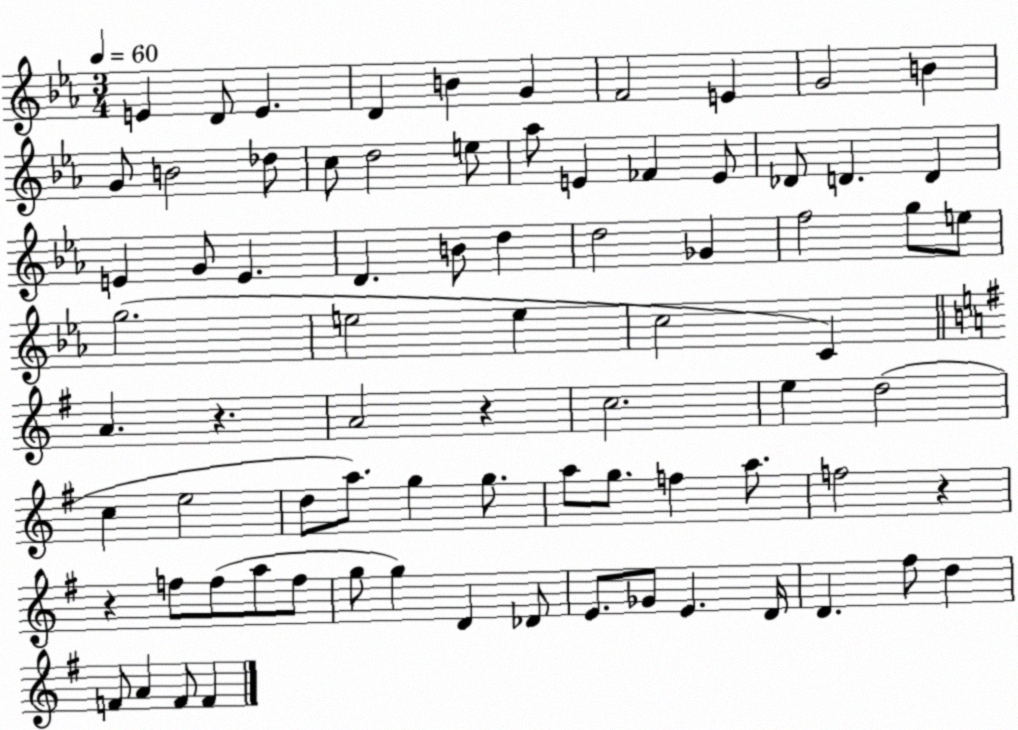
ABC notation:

X:1
T:
M:3/4
L:1/8
Q:1/4=60
K:Eb
=E2 D =E3 | D2 =B2 G2 | F4 =E2 | G4 =B2 |
G =B4 _d | c d4 =e | a =E2 _F2 =E | _D =D3 =D2 |
=E2 G =E3 | D3 =B d2 | d4 _G2 | f4 g =e |
(g6 | =e4 =e2 | c4 C2) ||
K:Em
A3 z3 | A4 z2 | c6 | e2 (d4 |
c2 e4 | d a3/2) g2 g3/2 | a g3/2 =f2 a3/2 | =f4 z2 |
z2 =f (=f a =f | g g2) D2 _D | E3/2 _G E3 D/2 | D3 f d2 |
=F A2 =F =F2 |]